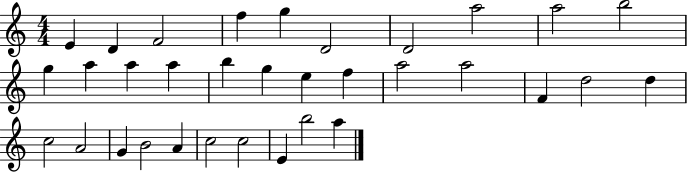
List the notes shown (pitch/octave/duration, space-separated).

E4/q D4/q F4/h F5/q G5/q D4/h D4/h A5/h A5/h B5/h G5/q A5/q A5/q A5/q B5/q G5/q E5/q F5/q A5/h A5/h F4/q D5/h D5/q C5/h A4/h G4/q B4/h A4/q C5/h C5/h E4/q B5/h A5/q